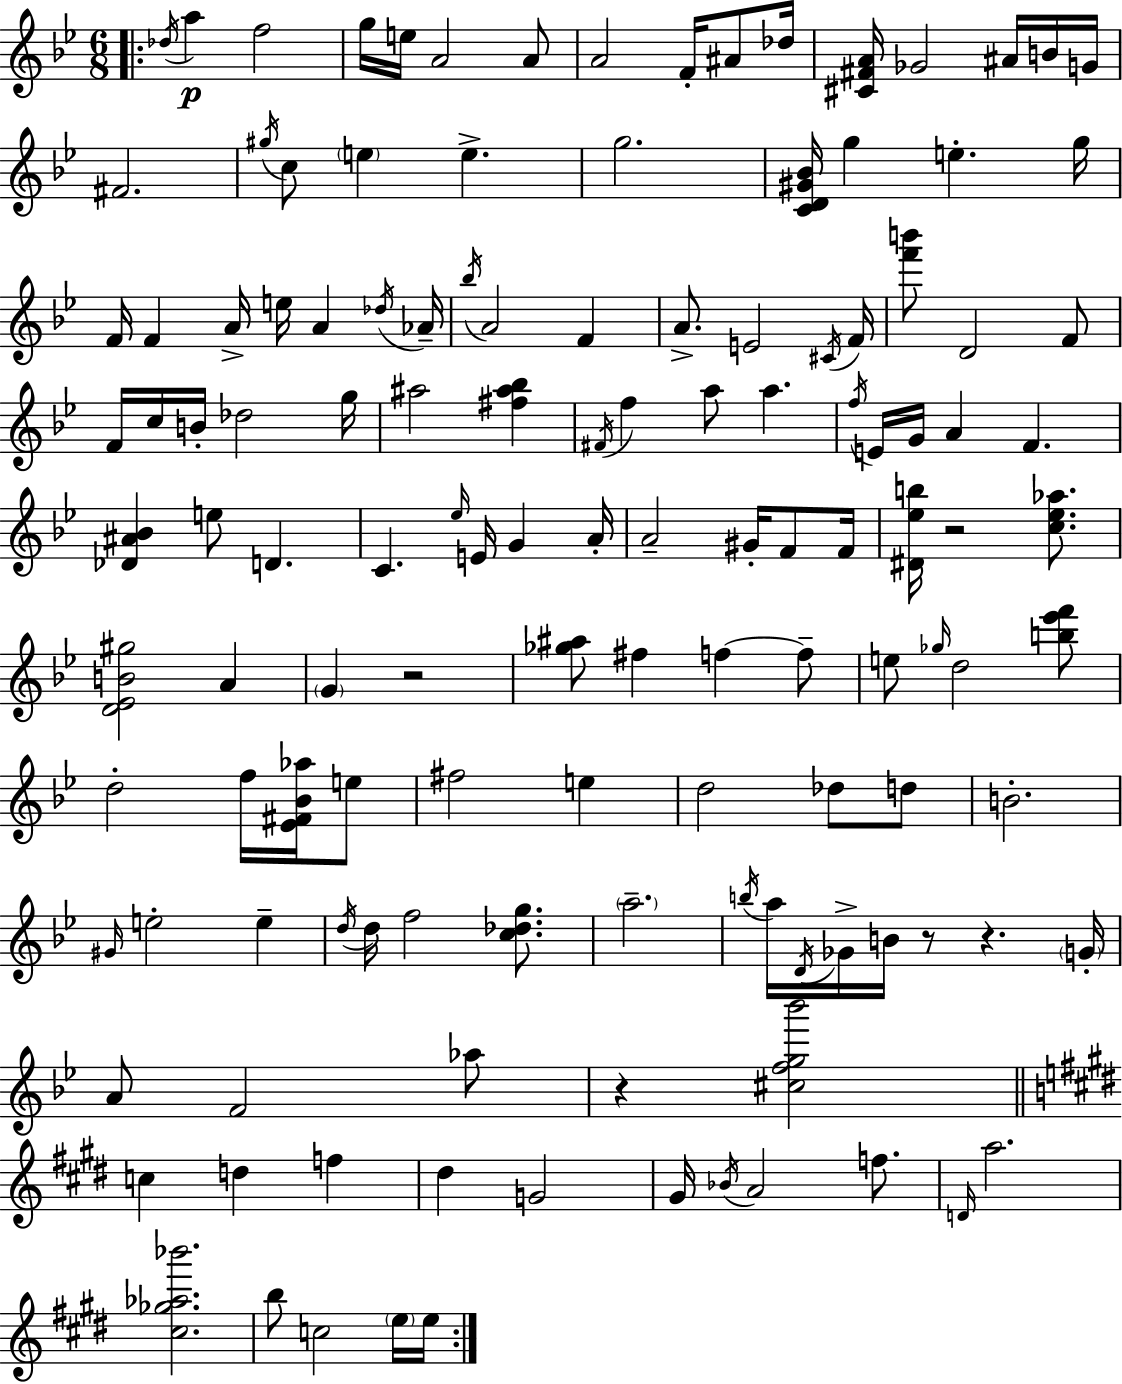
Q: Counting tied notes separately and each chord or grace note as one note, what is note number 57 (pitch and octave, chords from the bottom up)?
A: G4